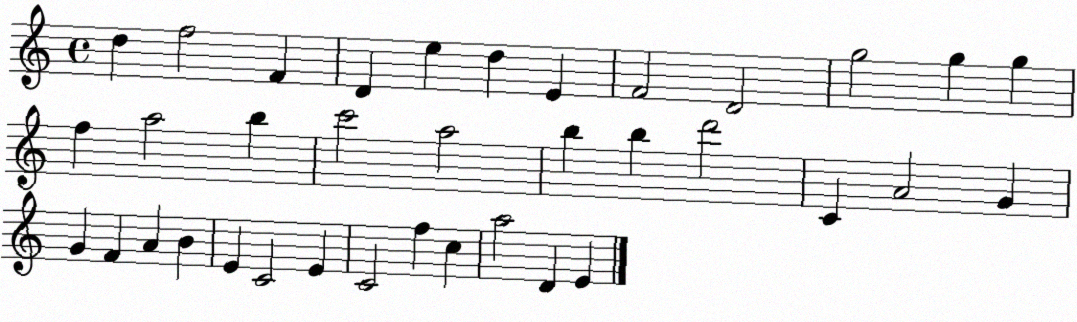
X:1
T:
M:C
L:1/8
K:C
d2 f4 F2 | D2 e2 d2 E2 | F4 D4 | g4 g2 g2 |
f2 a4 b2 | c'4 a4 | b2 b2 d'4 | C2 A4 G2 |
G2 F2 A2 B2 | E2 C4 E2 | C4 f2 c2 | a4 D2 E2 |]